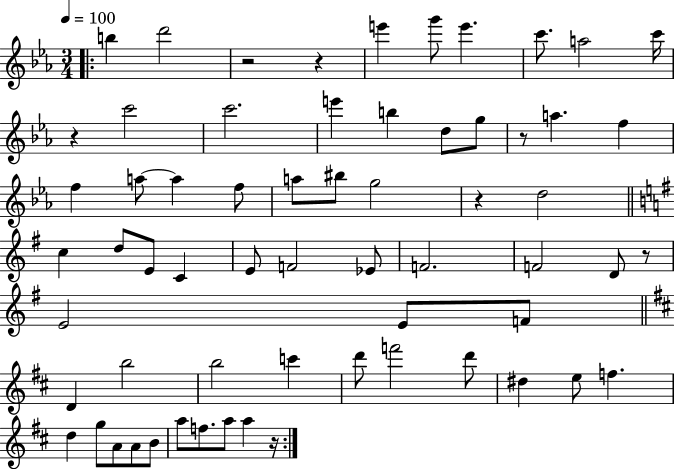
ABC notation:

X:1
T:
M:3/4
L:1/8
Q:1/4=100
K:Eb
|: =b2 d'4 | z4 z2 | =e'2 g' =e'3 | c'3/2 =a4 c'/2 |
z2 c'4 | c'6 | =e'2 =b2 d g | z =a3 f2 |
f2 =a- =a2 f | =a ^b g4 | z2 d4 ||
K:G
c2 d E C2 | E =F4 _E | =F6 | =F4 D z |
E4 E =F ||
K:D
D2 b4 | b4 =c'2 | d' =f'4 d' | ^d2 e =f3 |
d2 g A A B | a =f3/2 a a2 z/2 :|